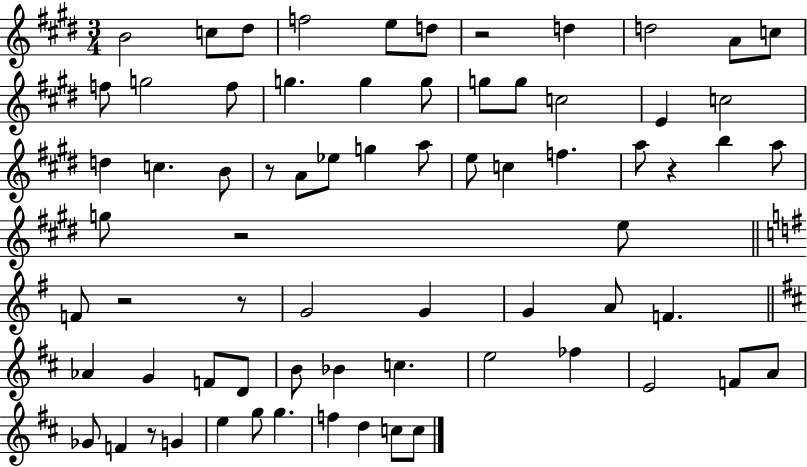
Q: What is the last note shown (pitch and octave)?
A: C5